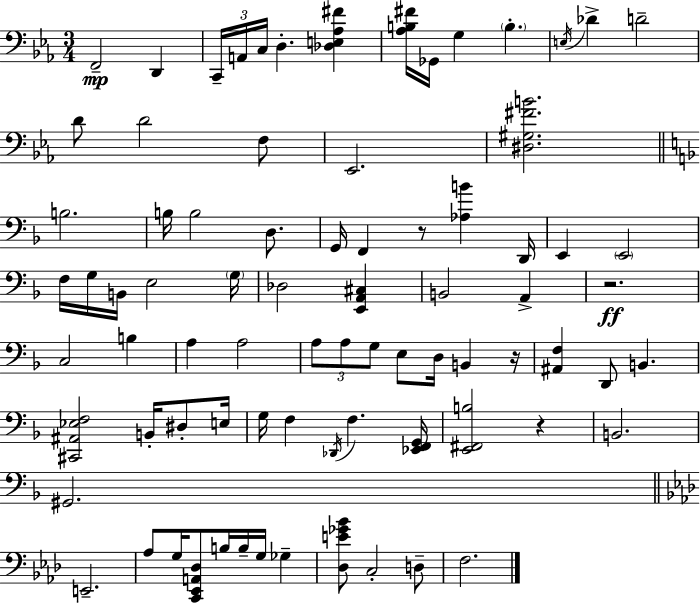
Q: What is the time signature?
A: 3/4